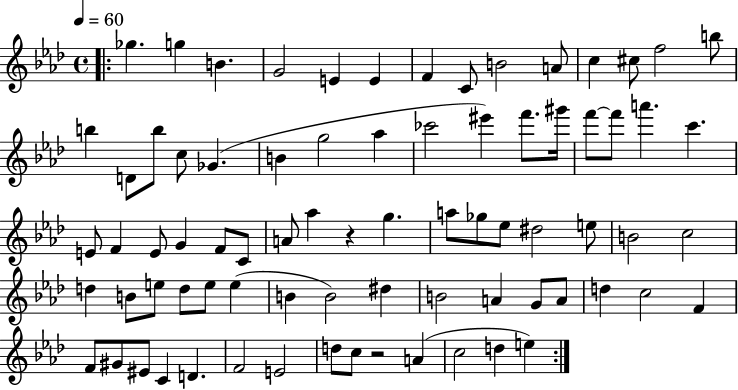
X:1
T:
M:C
L:1/8
Q:1/4=60
K:Ab
|: _g3 =g2 =B3 | G4 =E2 =E2 | F2 C =B4 =A | c2 ^c f4 =b |
=b2 =D =b c (_G3 | =B2 g4 a2 | _c'4 ^e'2) f'3/2 ^g'/2 | f'- f' =a'3 c'3 |
=E F2 =E G2 F C | =A _a2 z2 g3 | =a _g e ^d4 =e | =B4 c4 |
=d2 =B =e =d =e (=e2 | =B2 =B4) ^d2 | =B4 =A2 G =A | =d2 c4 F2 |
F ^G ^E C2 =D3 | F4 =E4 | =d c z4 (=A2 | c4 =d2 =e2) :|